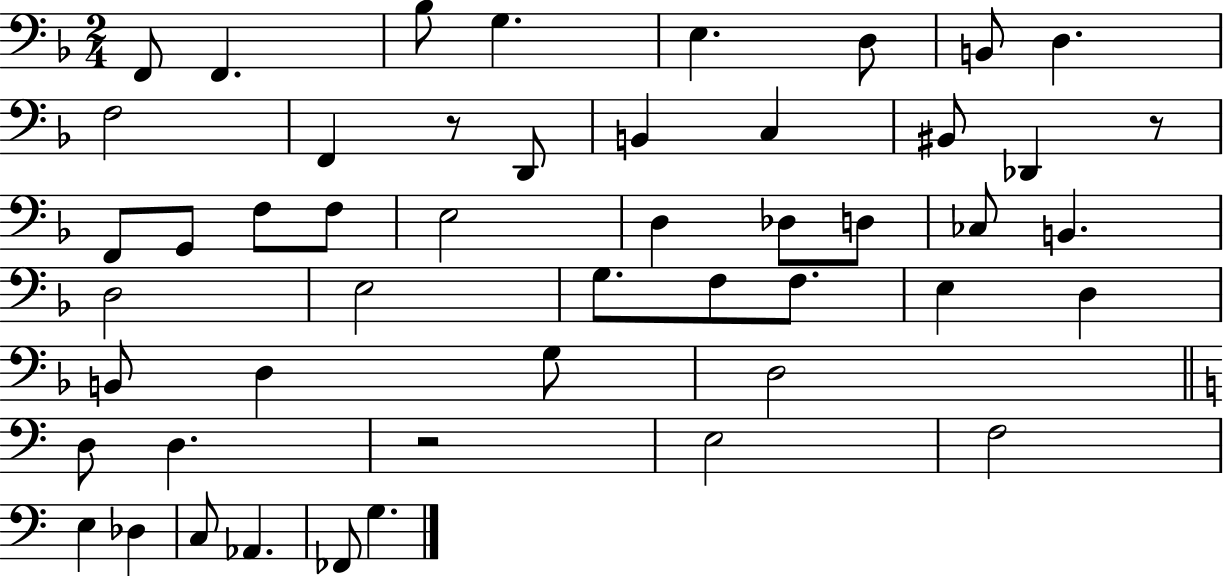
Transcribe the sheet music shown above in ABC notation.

X:1
T:
M:2/4
L:1/8
K:F clef=bass
F,, F,,3 | B, G,3 | E,3 D, | =B,, D,3 |
F,4 | F,,2 z D,, | =B,,2 C,2 | ^B,, _D,,2 z |
F,, G,, F, F, | E,4 | D,2 _D, =D, | _C, =B,,3 |
D,4 | E,4 | G,3/2 F, F,3/2 | E,2 D,2 |
=B,, D,2 G, | D,4 ||
K:Am clef=bass
D, D,3 | z4 | E,4 | F,4 |
E,2 _D,2 | C, _A,,3 | _F,, G,3 |]